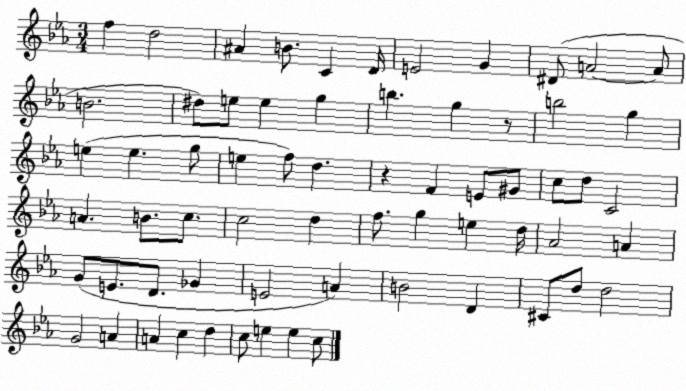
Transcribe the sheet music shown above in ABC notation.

X:1
T:
M:3/4
L:1/8
K:Eb
f2 d4 | ^A2 =B3/2 C2 D/2 | =E4 G2 | (^D =A4- =A |
=B6 | ^d) =e =e2 g2 | =b3 g2 z | =b4 g2 |
(=e2 =e3 g | =e2 f) d3 | z2 F2 =E ^G | c d C4 |
=A3 =B3/2 c3/2 | c4 d2 | f3/2 g2 =e2 d/2 | A4 =A2 |
(G =E3/2 D3/2 _G2 | =E4 =A2) | =B4 D2 | ^C d d4 |
G4 =A2 | =A2 c2 d2 | c =e2 =e2 c |]